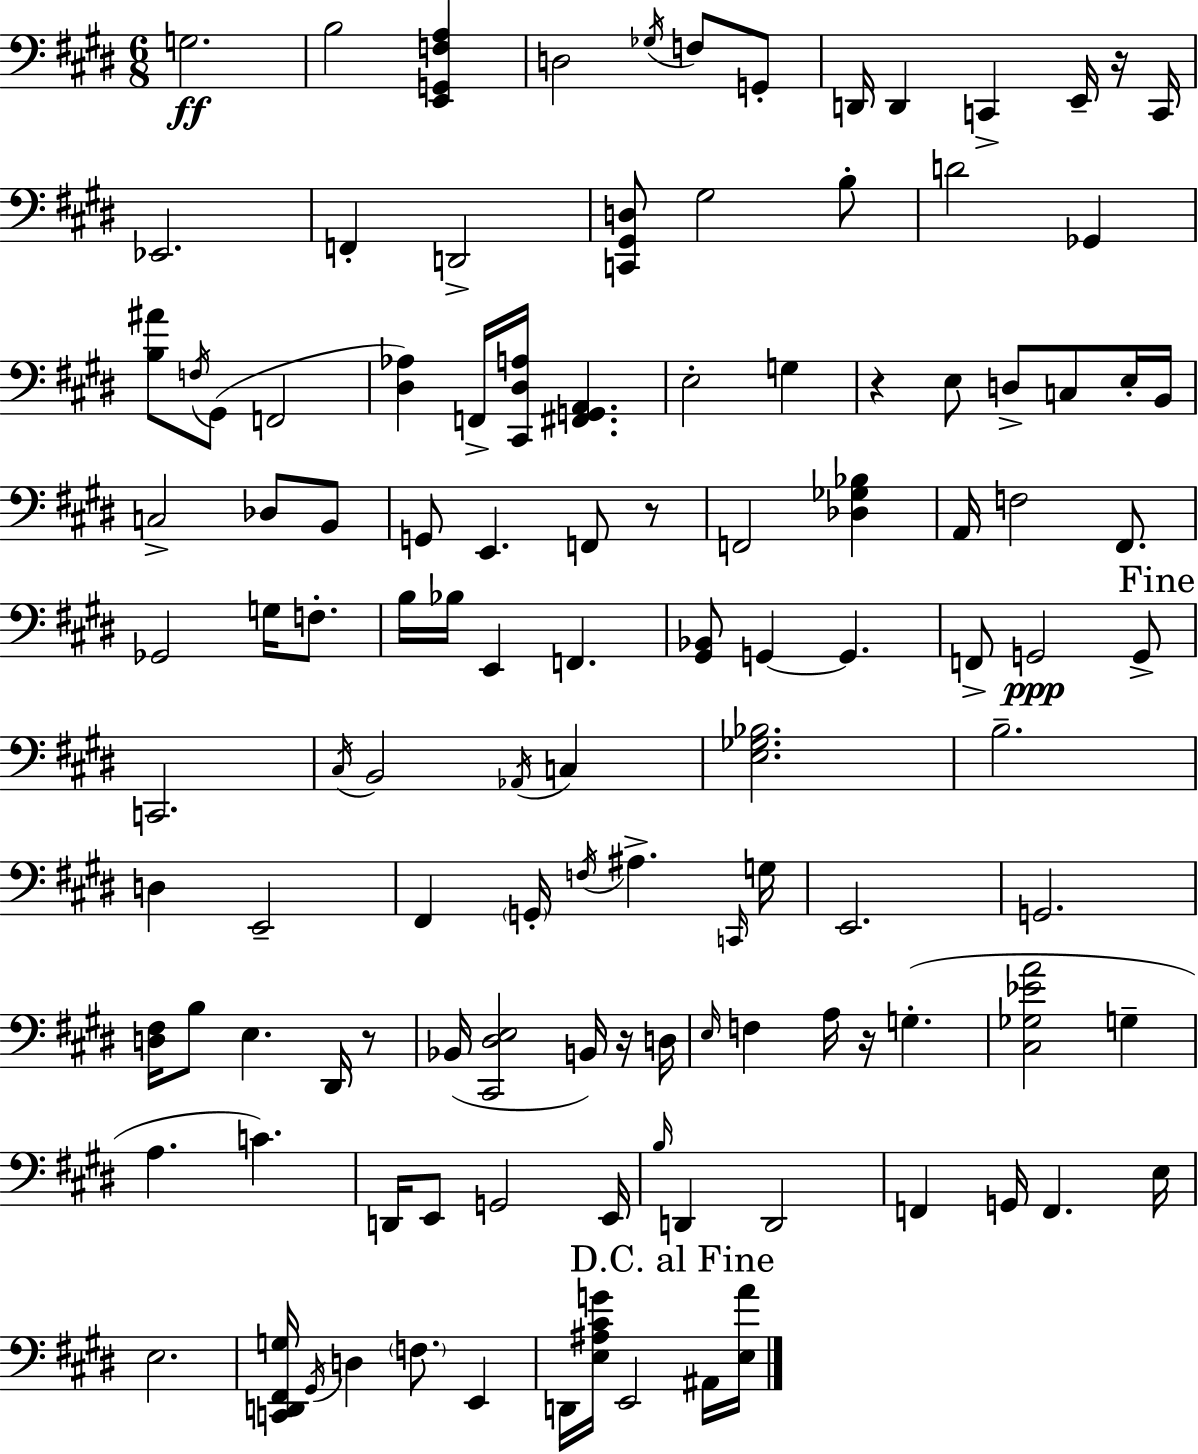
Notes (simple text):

G3/h. B3/h [E2,G2,F3,A3]/q D3/h {Gb3/s} F3/e G2/e D2/s D2/q C2/q E2/s R/s C2/s Eb2/h. F2/q D2/h [C2,G#2,D3]/e G#3/h B3/e D4/h Gb2/q [B3,A#4]/e {F3/s} G#2/e F2/h [D#3,Ab3]/q F2/s [C#2,D#3,A3]/s [F#2,G2,A2]/q. E3/h G3/q R/q E3/e D3/e C3/e E3/s B2/s C3/h Db3/e B2/e G2/e E2/q. F2/e R/e F2/h [Db3,Gb3,Bb3]/q A2/s F3/h F#2/e. Gb2/h G3/s F3/e. B3/s Bb3/s E2/q F2/q. [G#2,Bb2]/e G2/q G2/q. F2/e G2/h G2/e C2/h. {C#3/s} B2/h {Ab2/s} C3/q [E3,Gb3,Bb3]/h. B3/h. D3/q E2/h F#2/q G2/s {F3/s} A#3/q. {C2/s} G3/s E2/h. G2/h. [D3,F#3]/s B3/e E3/q. D#2/s R/e Bb2/s [C#2,D#3,E3]/h B2/s R/s D3/s {E3/s} F3/q A3/s R/s G3/q. [C#3,Gb3,Eb4,A4]/h G3/q A3/q. C4/q. D2/s E2/e G2/h E2/s {B3/s} D2/q D2/h F2/q G2/s F2/q. E3/s E3/h. [C2,D2,F#2,G3]/s {G#2/s} D3/q F3/e. E2/q D2/s [E3,A#3,C#4,G4]/s E2/h A#2/s [E3,A4]/s